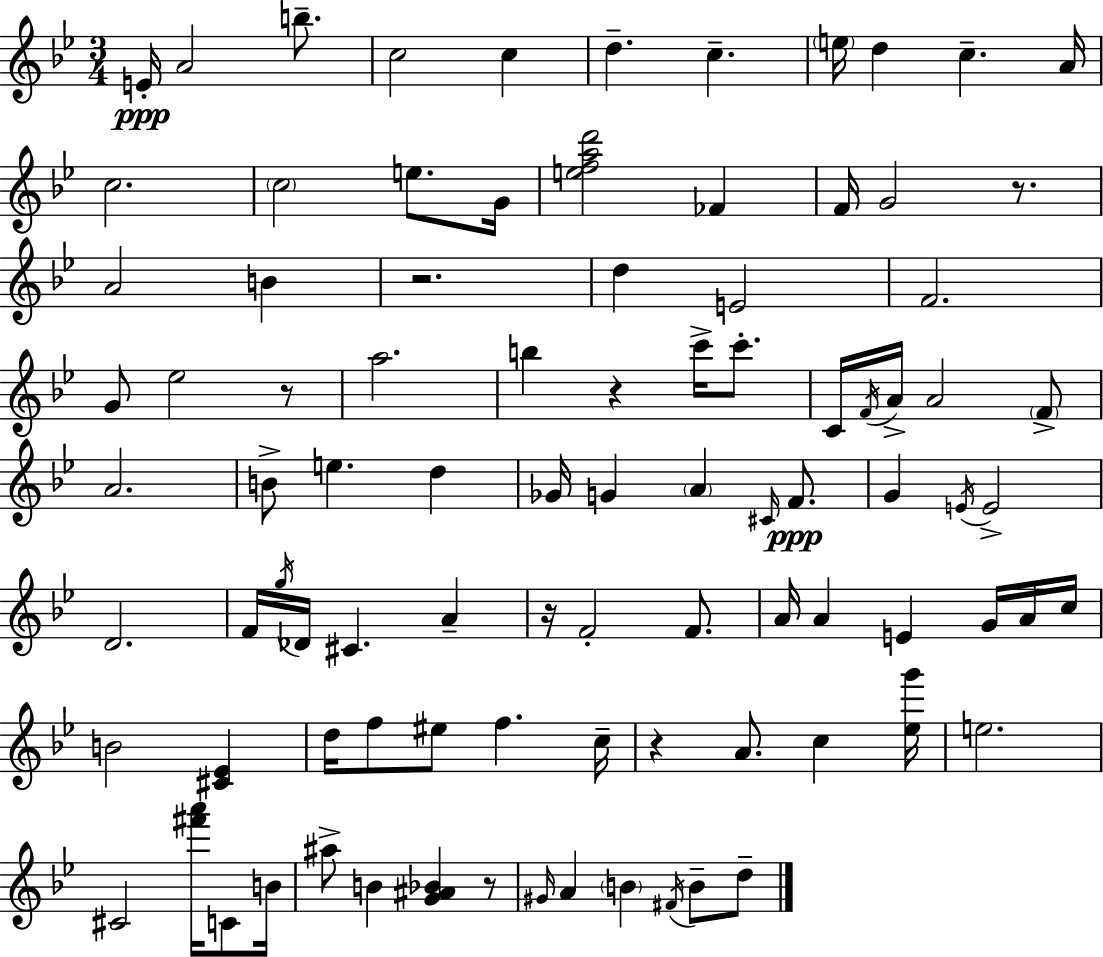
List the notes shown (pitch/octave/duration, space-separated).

E4/s A4/h B5/e. C5/h C5/q D5/q. C5/q. E5/s D5/q C5/q. A4/s C5/h. C5/h E5/e. G4/s [E5,F5,A5,D6]/h Fb4/q F4/s G4/h R/e. A4/h B4/q R/h. D5/q E4/h F4/h. G4/e Eb5/h R/e A5/h. B5/q R/q C6/s C6/e. C4/s {F4/s} A4/s A4/h F4/e A4/h. B4/e E5/q. D5/q Gb4/s G4/q A4/q {C#4/s} F4/e. G4/q {E4/s} E4/h D4/h. F4/s {G5/s} Db4/s C#4/q. A4/q R/s F4/h F4/e. A4/s A4/q E4/q G4/s A4/s C5/s B4/h [C#4,Eb4]/q D5/s F5/e E#5/e F5/q. C5/s R/q A4/e. C5/q [Eb5,G6]/s E5/h. C#4/h [F#6,A6]/s C4/e B4/s A#5/e B4/q [G4,A#4,Bb4]/q R/e {G#4/s} A4/q B4/q {F#4/s} B4/e D5/e